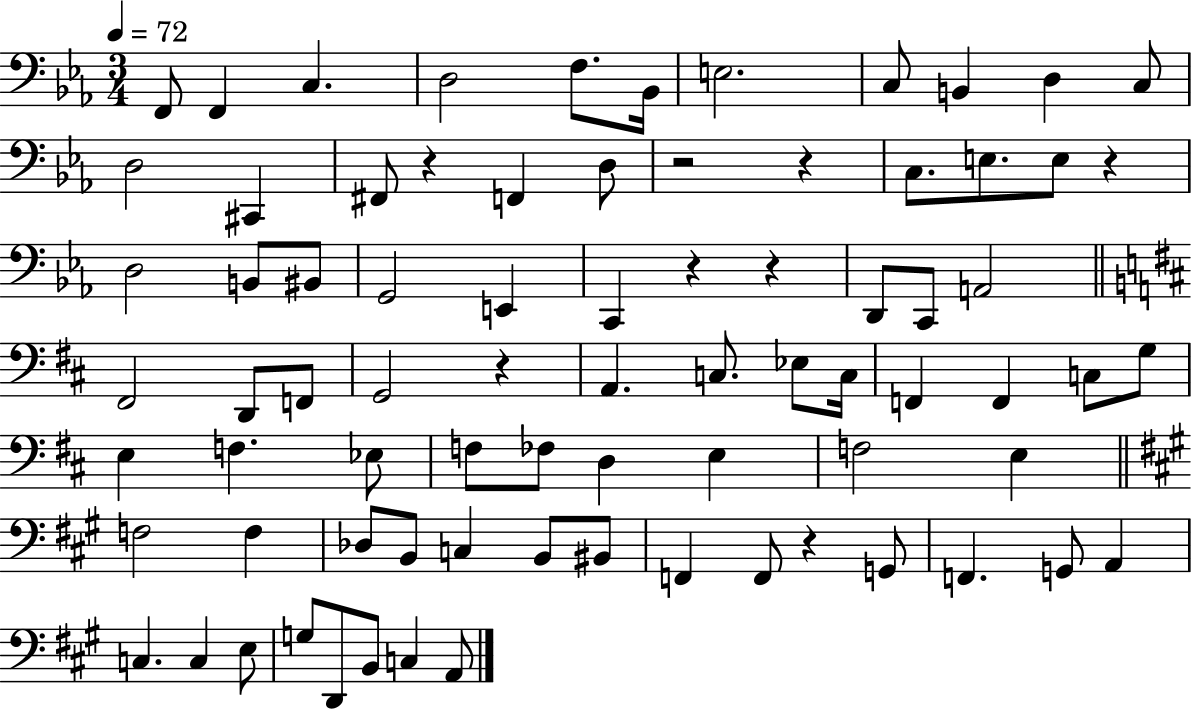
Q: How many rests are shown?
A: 8